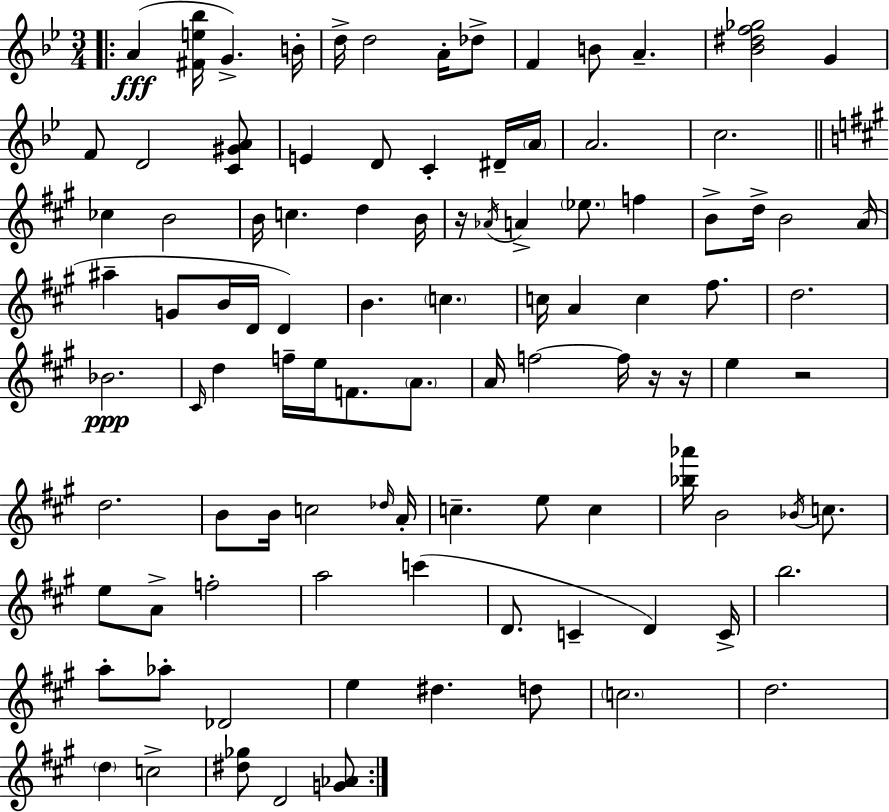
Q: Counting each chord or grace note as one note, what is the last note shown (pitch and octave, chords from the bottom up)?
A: [G4,Ab4]